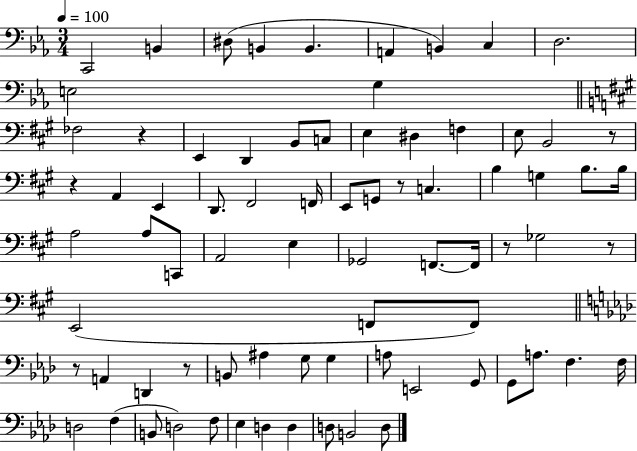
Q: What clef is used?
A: bass